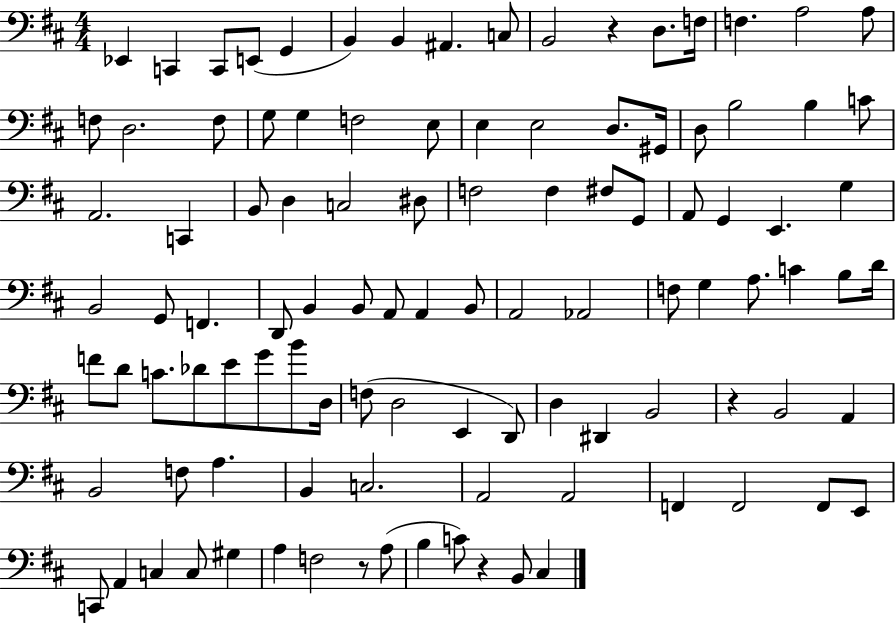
X:1
T:
M:4/4
L:1/8
K:D clef=bass
_E,,2 =C,,2 =C,, (=E,, G,,2 | B,,2) B,,2 ^A,,3 =C, | B,,4 z2 D,3/2 =F,/2 | =F,3 A,4 A, |
=F, D,6 =F, | G, G,2 =F,4 E, | E,2 E,4 D,3/2 ^G,,/2 | D, B,4 B,2 =C |
A,,6 =C,,2 | B,, D,2 =C,4 ^D, | =F,4 =F,2 ^F, G,, | A,, G,,2 E,,3 G,2 |
B,,4 G,, =F,,3 | D,, B,,2 B,, A,, A,,2 B,, | A,,4 _A,,4 | =F, G,2 A,3/2 =C2 B, D/2 |
=F D =C3/2 _D E G B =D,/2 | (=F, D,4 E,,2 D,,) | D,2 ^D,,2 B,,4 | z2 B,,4 A,,2 |
B,,4 =F, A,3 | B,,2 =C,6 | A,,4 A,,4 | =F,,2 =F,,4 =F,, E,, |
=C,, A,,2 =C,2 =C, ^G,2 | A,2 =F,4 z (A, | B,2 =C) z2 B,, ^C,2 |]